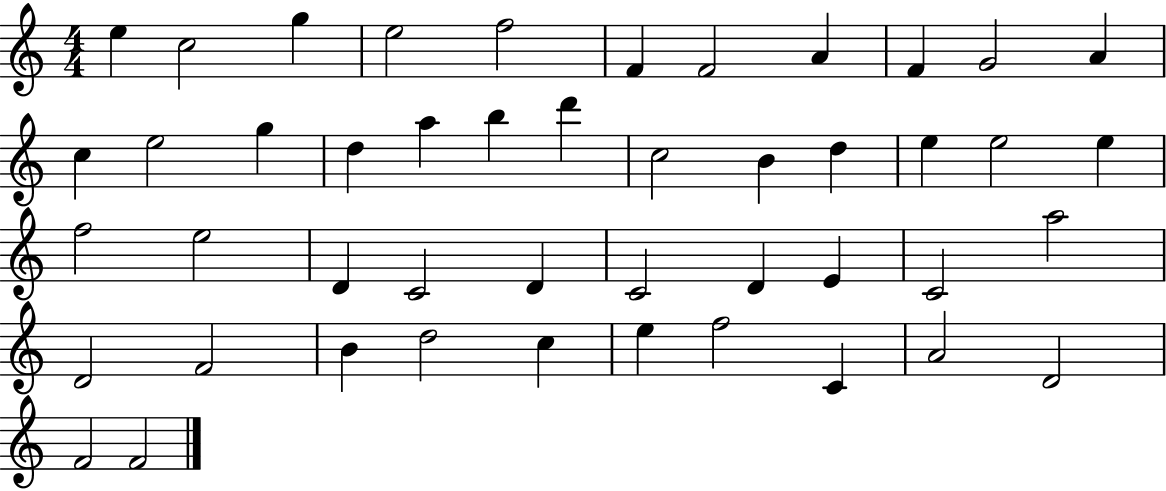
{
  \clef treble
  \numericTimeSignature
  \time 4/4
  \key c \major
  e''4 c''2 g''4 | e''2 f''2 | f'4 f'2 a'4 | f'4 g'2 a'4 | \break c''4 e''2 g''4 | d''4 a''4 b''4 d'''4 | c''2 b'4 d''4 | e''4 e''2 e''4 | \break f''2 e''2 | d'4 c'2 d'4 | c'2 d'4 e'4 | c'2 a''2 | \break d'2 f'2 | b'4 d''2 c''4 | e''4 f''2 c'4 | a'2 d'2 | \break f'2 f'2 | \bar "|."
}